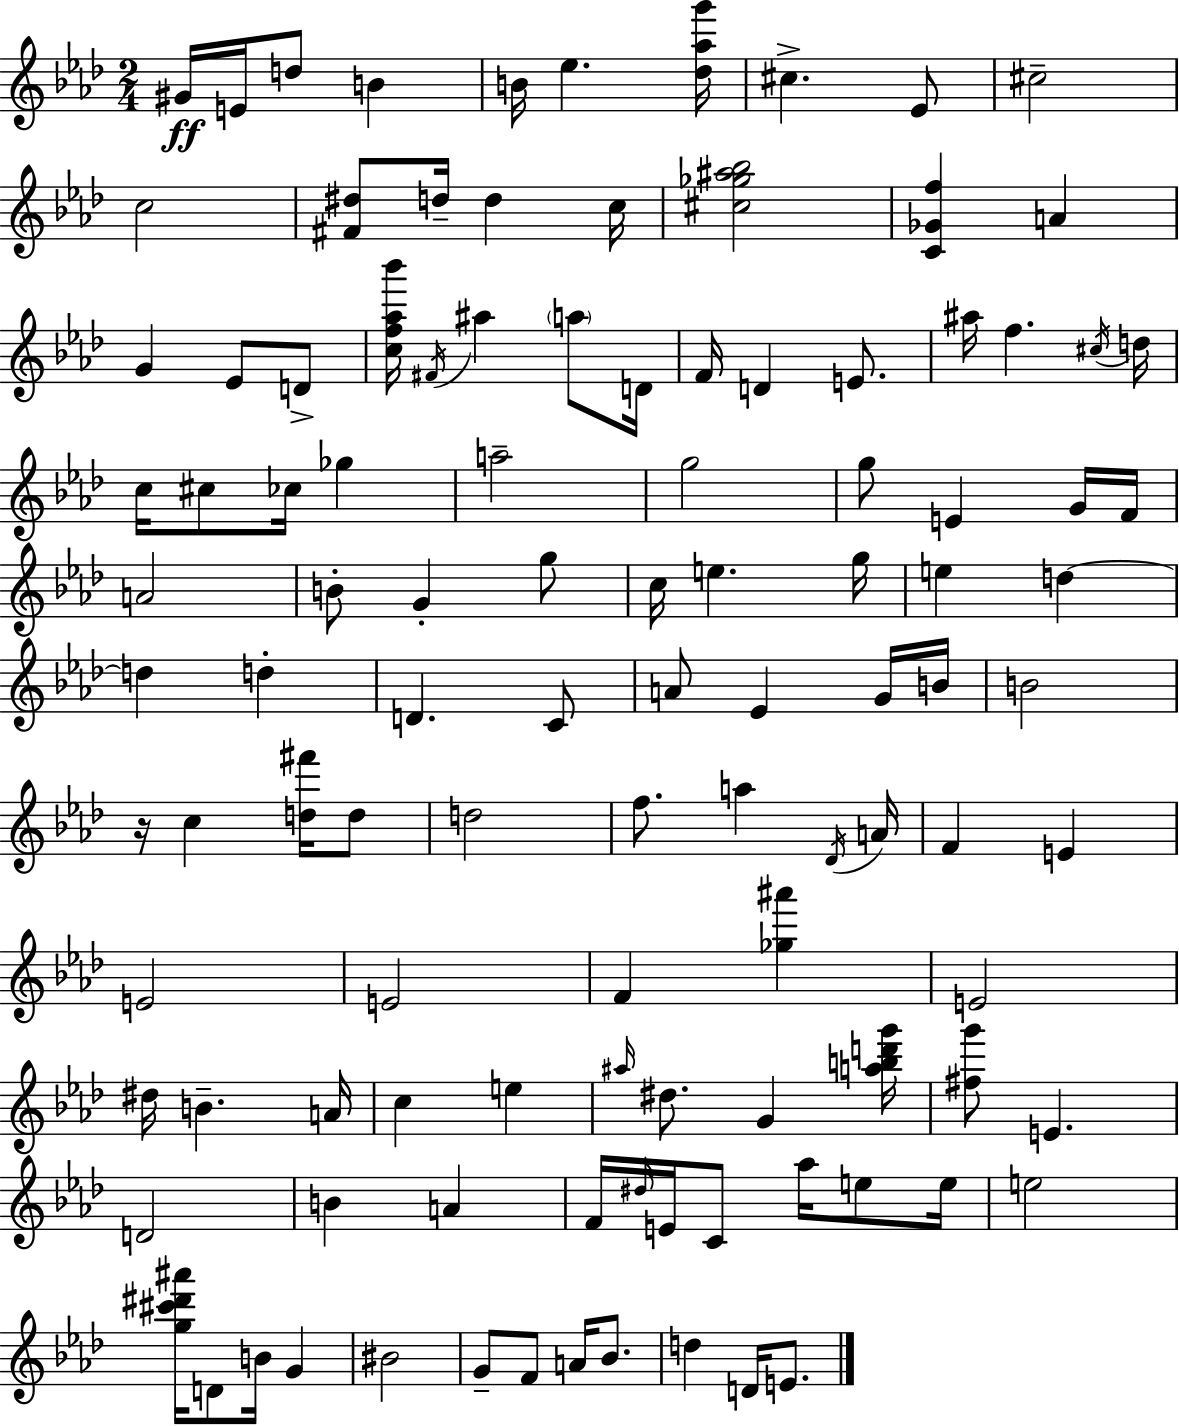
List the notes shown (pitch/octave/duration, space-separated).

G#4/s E4/s D5/e B4/q B4/s Eb5/q. [Db5,Ab5,G6]/s C#5/q. Eb4/e C#5/h C5/h [F#4,D#5]/e D5/s D5/q C5/s [C#5,Gb5,A#5,Bb5]/h [C4,Gb4,F5]/q A4/q G4/q Eb4/e D4/e [C5,F5,Ab5,Bb6]/s {F#4/s} A#5/q A5/e D4/s F4/s D4/q E4/e. A#5/s F5/q. {C#5/s} D5/s C5/s C#5/e Cb5/s Gb5/q A5/h G5/h G5/e E4/q G4/s F4/s A4/h B4/e G4/q G5/e C5/s E5/q. G5/s E5/q D5/q D5/q D5/q D4/q. C4/e A4/e Eb4/q G4/s B4/s B4/h R/s C5/q [D5,F#6]/s D5/e D5/h F5/e. A5/q {Db4/s} A4/s F4/q E4/q E4/h E4/h F4/q [Gb5,A#6]/q E4/h D#5/s B4/q. A4/s C5/q E5/q {A#5/s} D#5/e. G4/q [A5,B5,D6,G6]/s [F#5,G6]/e E4/q. D4/h B4/q A4/q F4/s {D#5/s} E4/s C4/e Ab5/s E5/e E5/s E5/h [G5,C#6,D#6,A#6]/s D4/e B4/s G4/q B#4/h G4/e F4/e A4/s Bb4/e. D5/q D4/s E4/e.